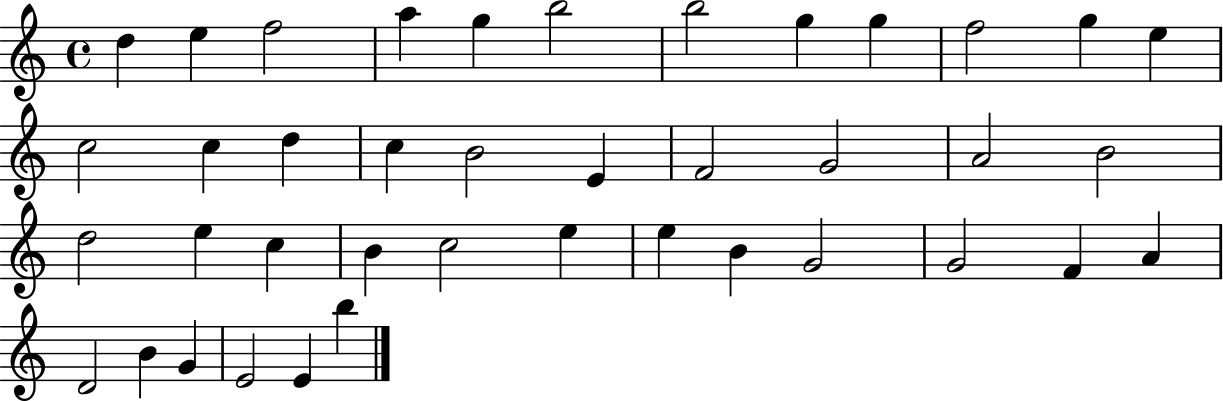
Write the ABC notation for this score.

X:1
T:
M:C
L:1/8
K:C
d2 e2 f4 | a2 g2 b4 | b4 g2 g2 | f4 g2 e2 |
c4 c2 d2 | c2 B4 E2 | F4 G4 | A4 B4 |
d4 e2 c2 | B2 c4 e2 | e2 B2 G4 | G4 F2 A2 |
D4 B2 G2 | E4 E2 b2 |]